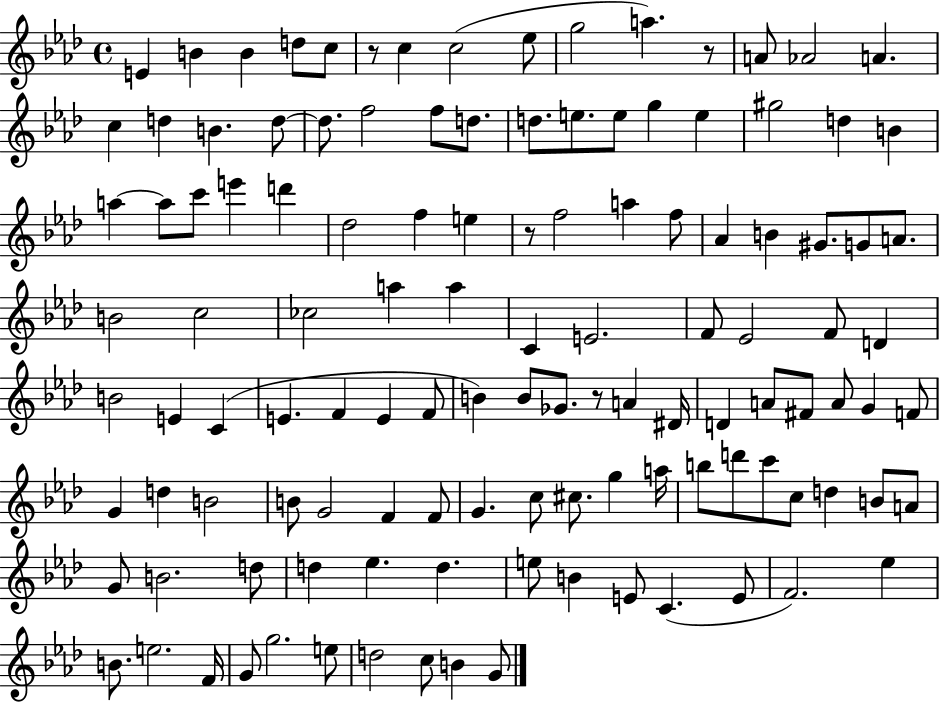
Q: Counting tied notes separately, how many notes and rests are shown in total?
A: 120